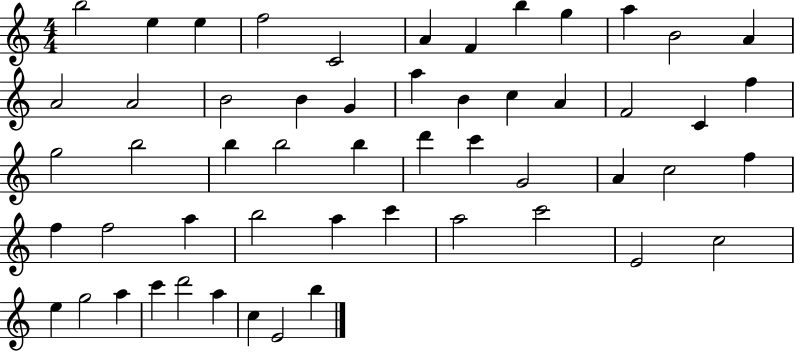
B5/h E5/q E5/q F5/h C4/h A4/q F4/q B5/q G5/q A5/q B4/h A4/q A4/h A4/h B4/h B4/q G4/q A5/q B4/q C5/q A4/q F4/h C4/q F5/q G5/h B5/h B5/q B5/h B5/q D6/q C6/q G4/h A4/q C5/h F5/q F5/q F5/h A5/q B5/h A5/q C6/q A5/h C6/h E4/h C5/h E5/q G5/h A5/q C6/q D6/h A5/q C5/q E4/h B5/q